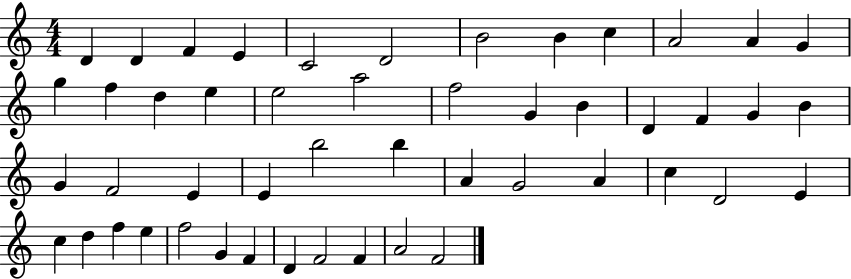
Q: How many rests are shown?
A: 0